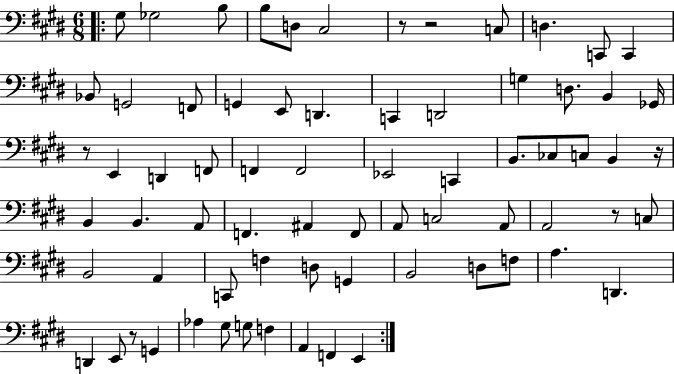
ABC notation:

X:1
T:
M:6/8
L:1/8
K:E clef=bass
|: G, _G,4 B, | B, =D, C,4 | z z4 =C, | =D,3 =C,, =C,,2 |
_B,, =G,,4 =F,, | =G,,2 E,, =D,,3 | =C,,2 =D,,4 | =G,2 =D,3/2 B,,2 _G,,/2 |
z E,,2 =D,,2 =F,, | =F,,2 =F,,4 | _E,,4 =C,,2 | B,,3/2 _C, =C, B,,2 z/2 |
B,,2 B,,3 A,, | =F,,3 ^A,,2 =F,, | A,, =C,4 A,, | A,,4 z =C, |
B,,4 A,,2 | =C,, =F,2 =D, =G,,2 | B,,4 =D, =F, | A,3 =D,,3 |
=D,,2 E,, z =G,,2 | _A,2 G, =G, =F,2 | A,,2 =F,,2 E,,2 :|